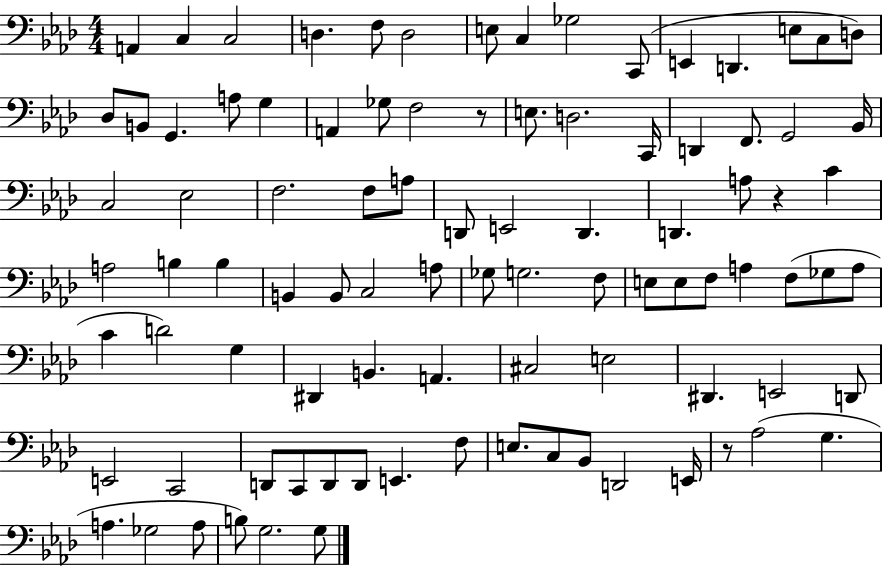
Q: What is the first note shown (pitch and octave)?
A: A2